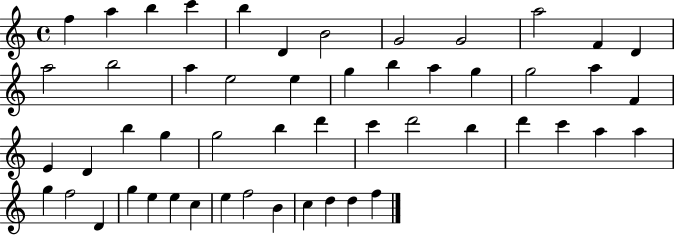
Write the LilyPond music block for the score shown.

{
  \clef treble
  \time 4/4
  \defaultTimeSignature
  \key c \major
  f''4 a''4 b''4 c'''4 | b''4 d'4 b'2 | g'2 g'2 | a''2 f'4 d'4 | \break a''2 b''2 | a''4 e''2 e''4 | g''4 b''4 a''4 g''4 | g''2 a''4 f'4 | \break e'4 d'4 b''4 g''4 | g''2 b''4 d'''4 | c'''4 d'''2 b''4 | d'''4 c'''4 a''4 a''4 | \break g''4 f''2 d'4 | g''4 e''4 e''4 c''4 | e''4 f''2 b'4 | c''4 d''4 d''4 f''4 | \break \bar "|."
}